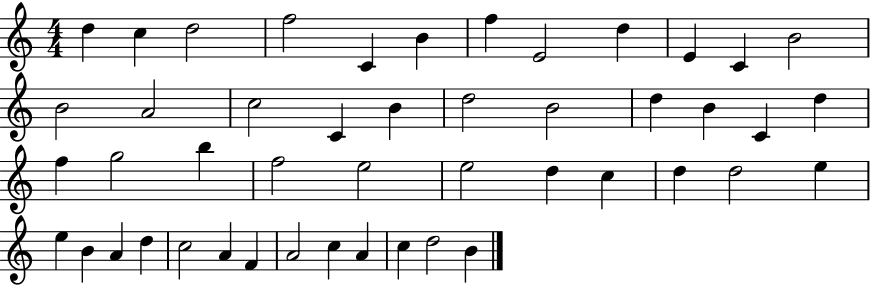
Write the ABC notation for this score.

X:1
T:
M:4/4
L:1/8
K:C
d2 c2 d4 | f4 C2 B2 | f2 E4 d2 | E2 C2 B4 |
B4 A4 | c4 C2 B2 | d4 B4 | d2 B2 C2 d2 |
f2 g4 b2 | f4 e4 | e4 d2 c2 | d2 d4 e2 |
e2 B2 A2 d2 | c4 A2 F2 | A4 c2 A2 | c2 d4 B2 |]